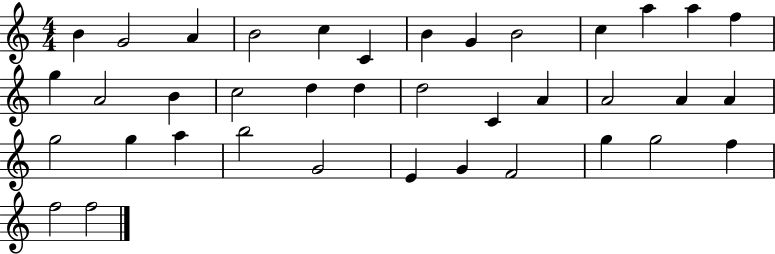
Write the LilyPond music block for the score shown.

{
  \clef treble
  \numericTimeSignature
  \time 4/4
  \key c \major
  b'4 g'2 a'4 | b'2 c''4 c'4 | b'4 g'4 b'2 | c''4 a''4 a''4 f''4 | \break g''4 a'2 b'4 | c''2 d''4 d''4 | d''2 c'4 a'4 | a'2 a'4 a'4 | \break g''2 g''4 a''4 | b''2 g'2 | e'4 g'4 f'2 | g''4 g''2 f''4 | \break f''2 f''2 | \bar "|."
}